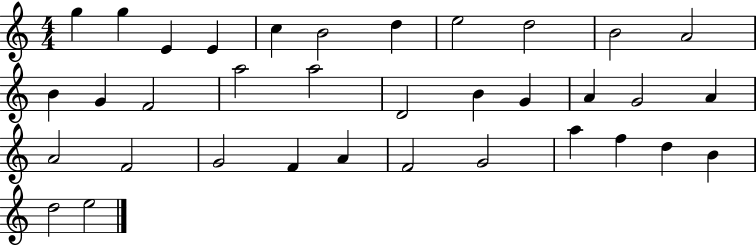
X:1
T:
M:4/4
L:1/8
K:C
g2 g2 E2 E2 | c2 B4 d2 | e4 d4 | B4 A4 |
B2 G2 F4 | a4 a4 | D4 B2 G2 | A2 G4 A2 |
A4 F4 | G4 F2 A2 | F4 G4 | a2 f2 d2 B2 |
d4 e4 |]